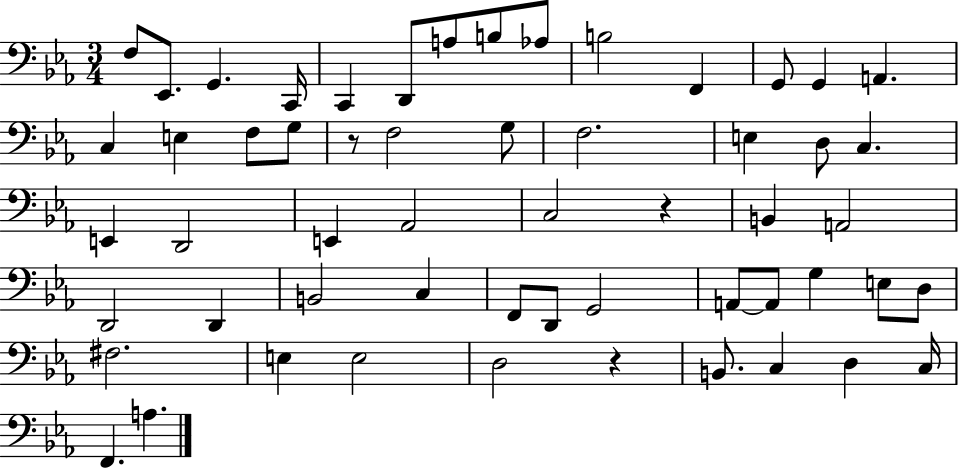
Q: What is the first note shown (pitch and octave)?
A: F3